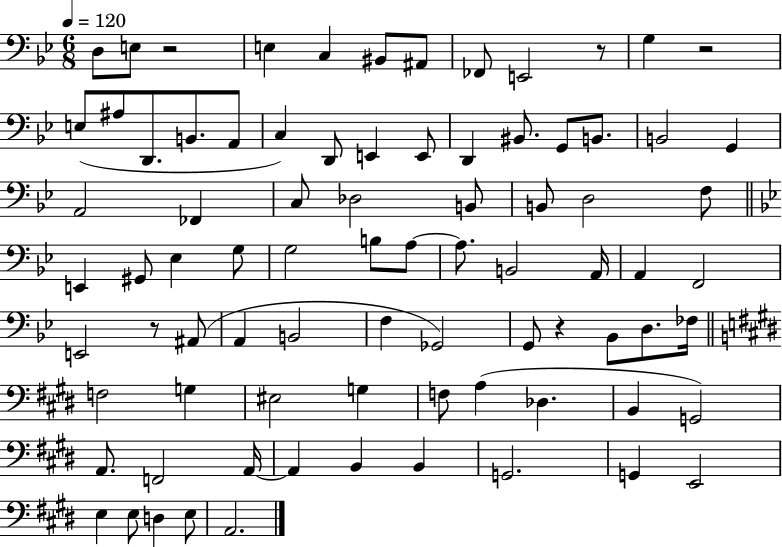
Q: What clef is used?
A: bass